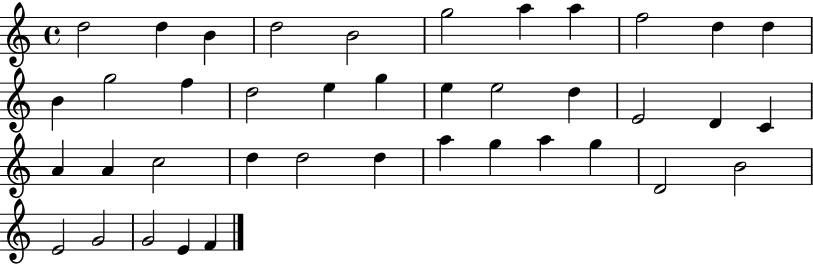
X:1
T:
M:C
L:1/8
K:C
d4 d2 B2 | d4 B4 | g4 a2 a2 | f4 d2 d2 |
B2 g4 f2 | d4 e2 g2 | e2 e4 d2 | E4 D2 C2 |
A2 A2 c4 | d2 d4 d2 | a2 g2 a2 g2 | D4 B4 |
E4 G4 | G4 E2 F2 |]